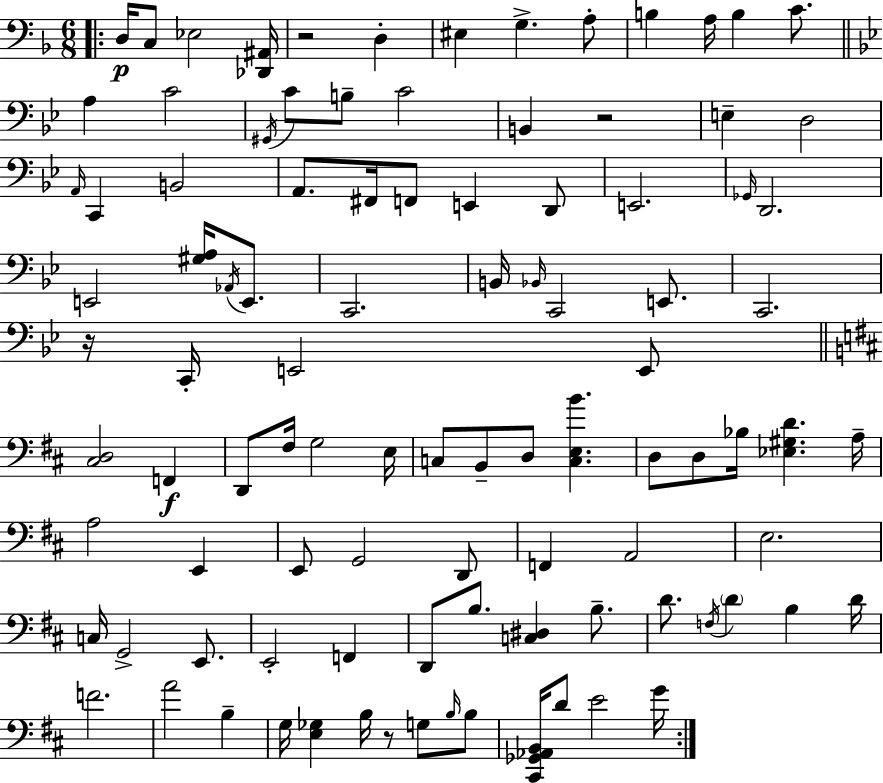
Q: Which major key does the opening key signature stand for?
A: F major